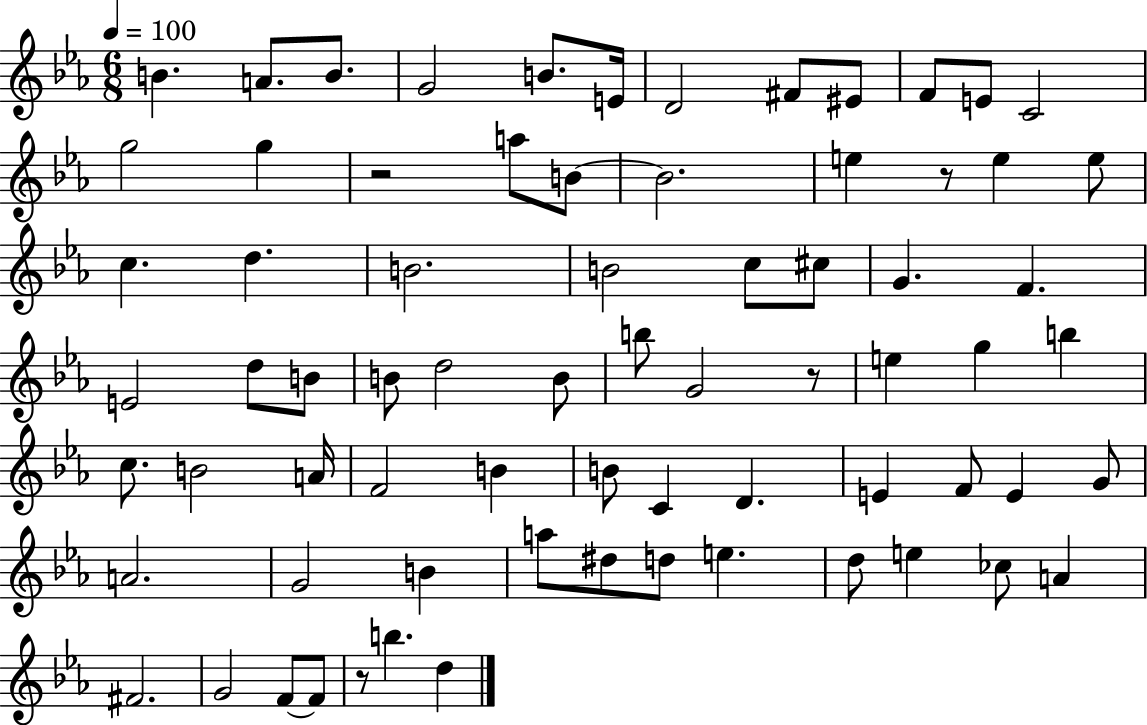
{
  \clef treble
  \numericTimeSignature
  \time 6/8
  \key ees \major
  \tempo 4 = 100
  b'4. a'8. b'8. | g'2 b'8. e'16 | d'2 fis'8 eis'8 | f'8 e'8 c'2 | \break g''2 g''4 | r2 a''8 b'8~ | b'2. | e''4 r8 e''4 e''8 | \break c''4. d''4. | b'2. | b'2 c''8 cis''8 | g'4. f'4. | \break e'2 d''8 b'8 | b'8 d''2 b'8 | b''8 g'2 r8 | e''4 g''4 b''4 | \break c''8. b'2 a'16 | f'2 b'4 | b'8 c'4 d'4. | e'4 f'8 e'4 g'8 | \break a'2. | g'2 b'4 | a''8 dis''8 d''8 e''4. | d''8 e''4 ces''8 a'4 | \break fis'2. | g'2 f'8~ f'8 | r8 b''4. d''4 | \bar "|."
}